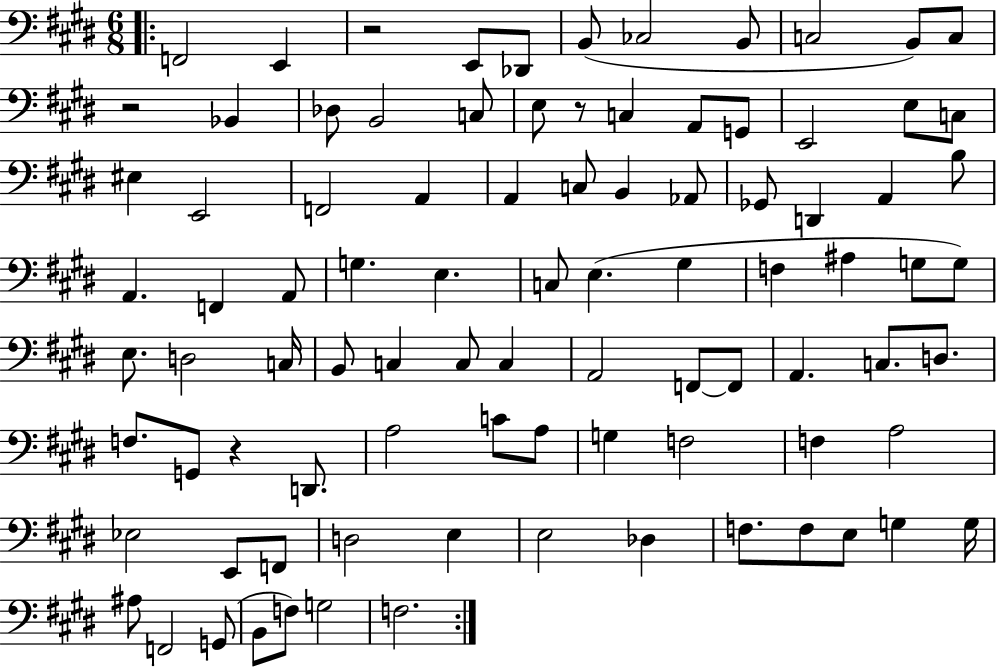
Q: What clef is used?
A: bass